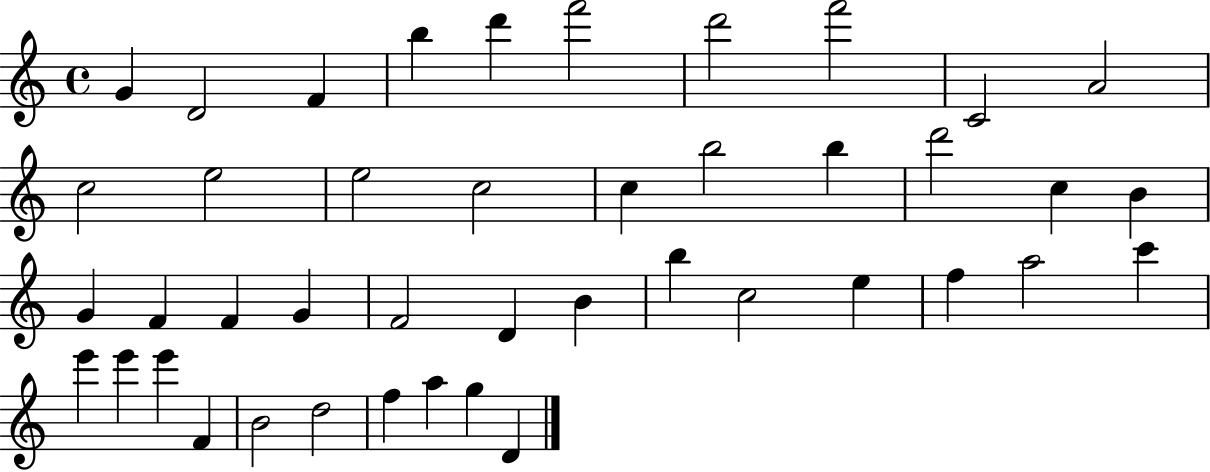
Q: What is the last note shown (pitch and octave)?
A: D4